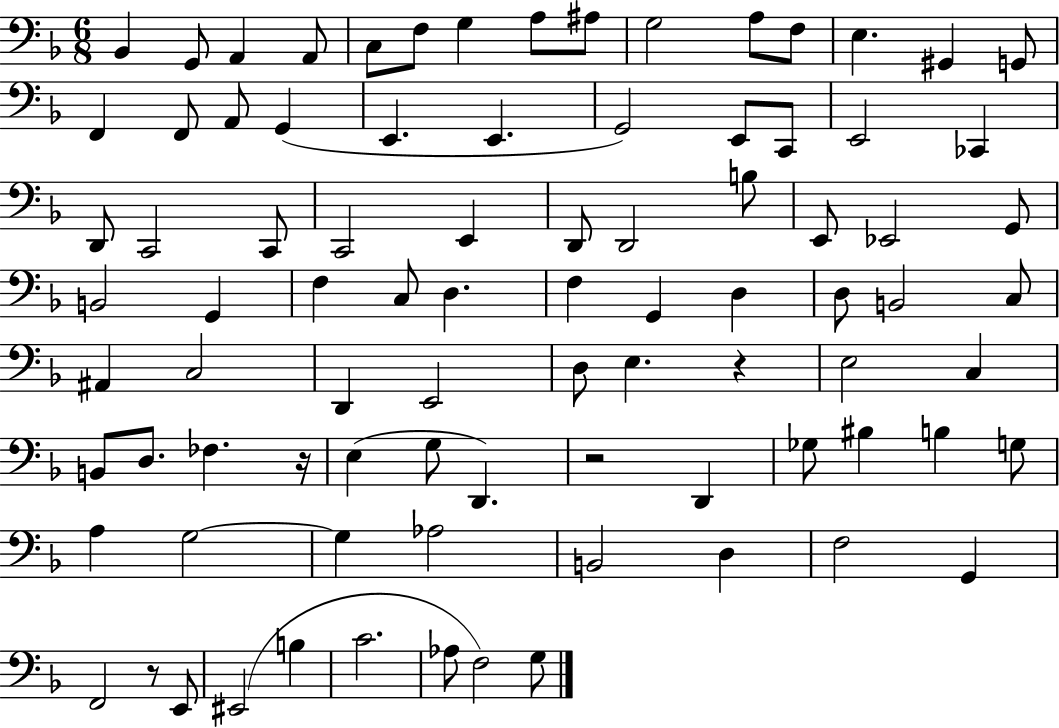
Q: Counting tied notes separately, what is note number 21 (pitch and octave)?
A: E2